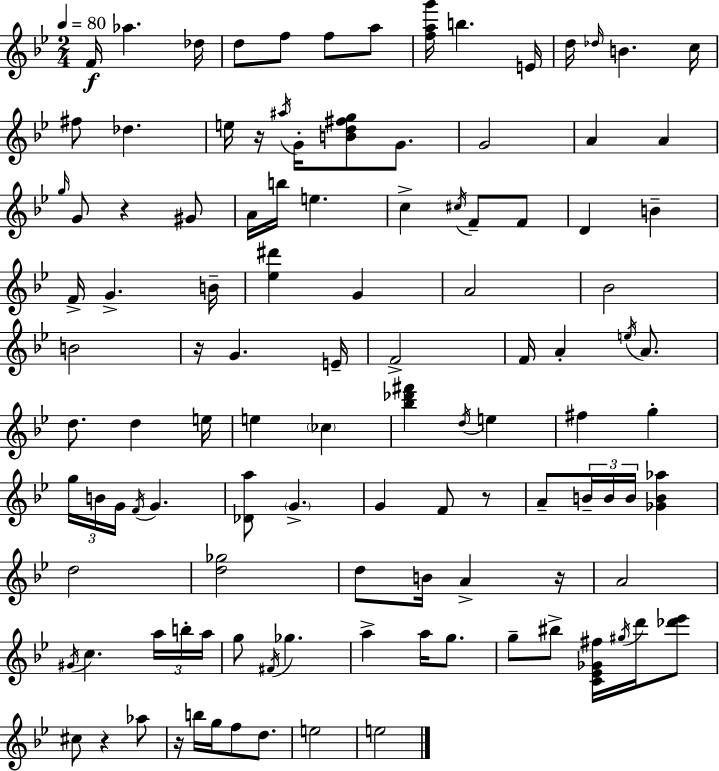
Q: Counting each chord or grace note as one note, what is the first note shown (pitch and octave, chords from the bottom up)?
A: F4